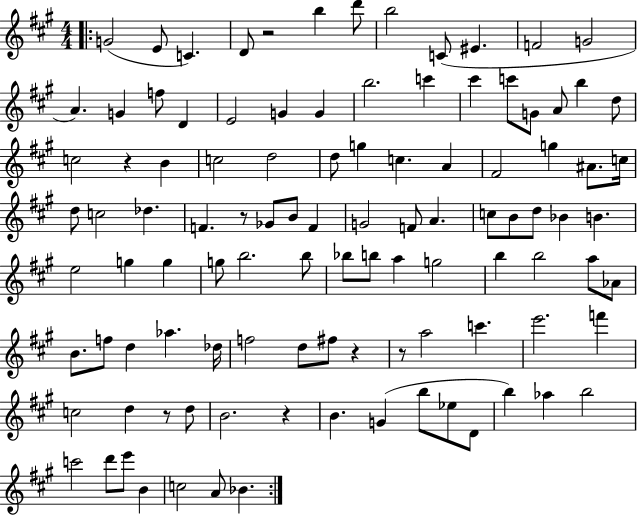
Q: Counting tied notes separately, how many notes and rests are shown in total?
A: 105